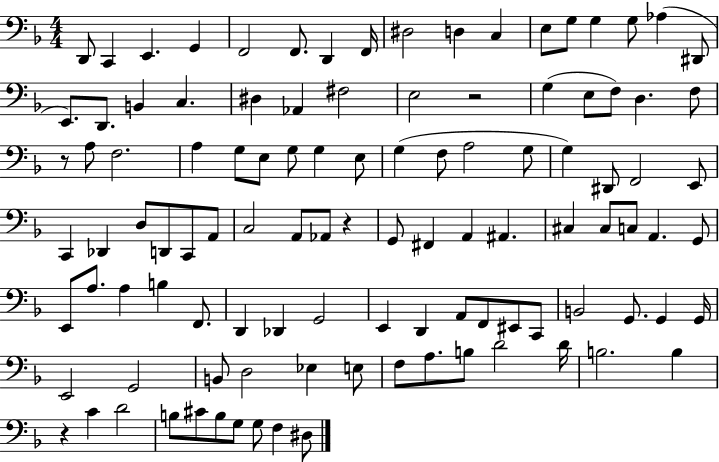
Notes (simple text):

D2/e C2/q E2/q. G2/q F2/h F2/e. D2/q F2/s D#3/h D3/q C3/q E3/e G3/e G3/q G3/e Ab3/q D#2/e E2/e. D2/e. B2/q C3/q. D#3/q Ab2/q F#3/h E3/h R/h G3/q E3/e F3/e D3/q. F3/e R/e A3/e F3/h. A3/q G3/e E3/e G3/e G3/q E3/e G3/q F3/e A3/h G3/e G3/q D#2/e F2/h E2/e C2/q Db2/q D3/e D2/e C2/e A2/e C3/h A2/e Ab2/e R/q G2/e F#2/q A2/q A#2/q. C#3/q C#3/e C3/e A2/q. G2/e E2/e A3/e. A3/q B3/q F2/e. D2/q Db2/q G2/h E2/q D2/q A2/e F2/e E#2/e C2/e B2/h G2/e. G2/q G2/s E2/h G2/h B2/e D3/h Eb3/q E3/e F3/e A3/e. B3/e D4/h D4/s B3/h. B3/q R/q C4/q D4/h B3/e C#4/e B3/e G3/e G3/e F3/q D#3/e